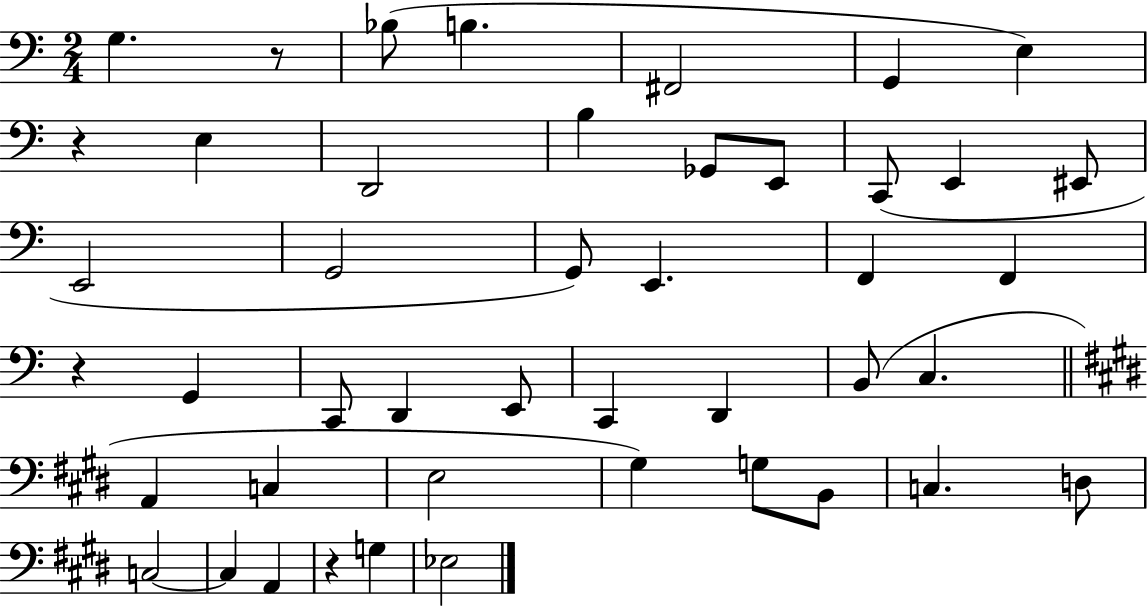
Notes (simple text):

G3/q. R/e Bb3/e B3/q. F#2/h G2/q E3/q R/q E3/q D2/h B3/q Gb2/e E2/e C2/e E2/q E#2/e E2/h G2/h G2/e E2/q. F2/q F2/q R/q G2/q C2/e D2/q E2/e C2/q D2/q B2/e C3/q. A2/q C3/q E3/h G#3/q G3/e B2/e C3/q. D3/e C3/h C3/q A2/q R/q G3/q Eb3/h